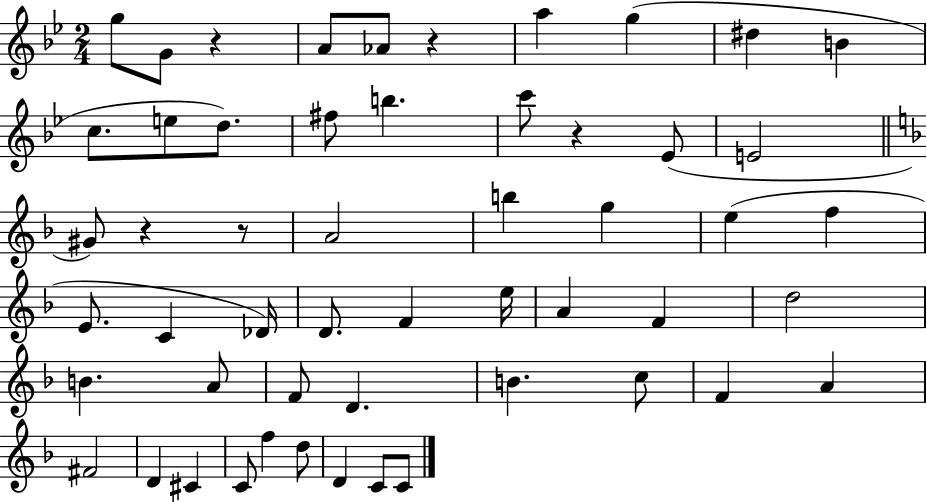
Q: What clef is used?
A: treble